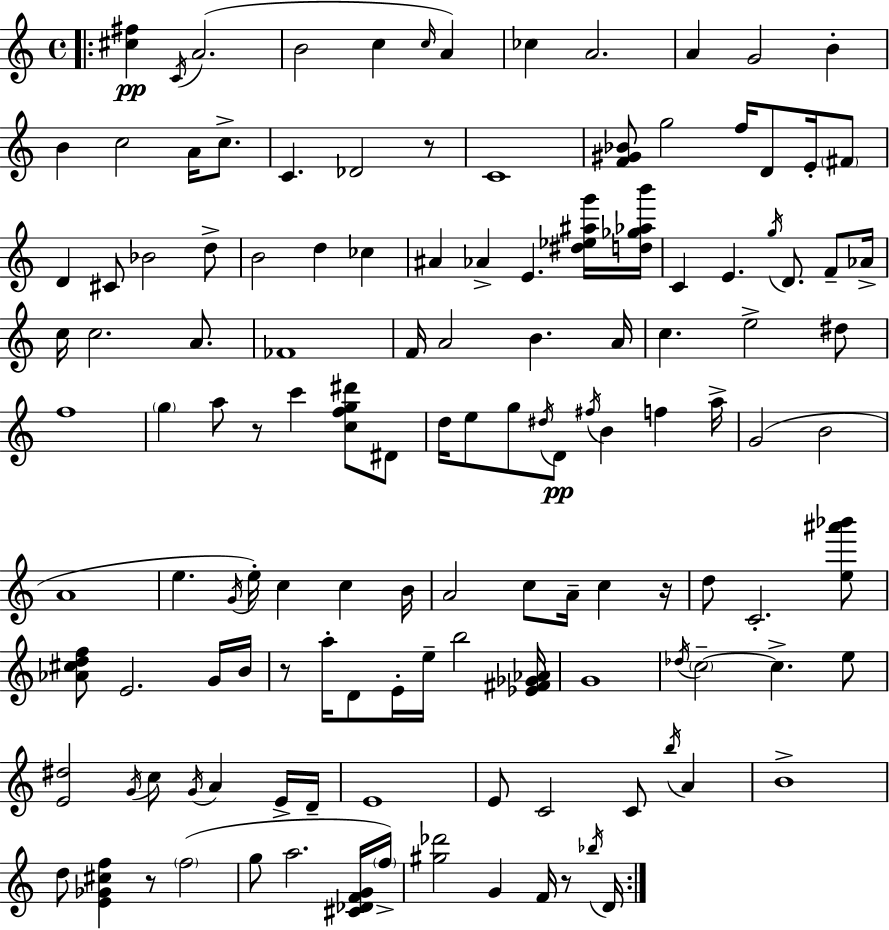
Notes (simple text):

[C#5,F#5]/q {C4/s} A4/h. B4/h C5/q {C5/s} A4/q Cb5/q A4/h. A4/q G4/h B4/q B4/q C5/h A4/s C5/e. C4/q. Db4/h R/e C4/w [F4,G#4,Bb4]/e G5/h F5/s D4/e E4/s F#4/e D4/q C#4/e Bb4/h D5/e B4/h D5/q Cb5/q A#4/q Ab4/q E4/q. [D#5,Eb5,A#5,G6]/s [D5,Gb5,Ab5,B6]/s C4/q E4/q. {G5/s} D4/e. F4/e Ab4/s C5/s C5/h. A4/e. Fb4/w F4/s A4/h B4/q. A4/s C5/q. E5/h D#5/e F5/w G5/q A5/e R/e C6/q [C5,F5,G5,D#6]/e D#4/e D5/s E5/e G5/e {D#5/s} D4/e {F#5/s} B4/q F5/q A5/s G4/h B4/h A4/w E5/q. {G4/s} E5/s C5/q C5/q B4/s A4/h C5/e A4/s C5/q R/s D5/e C4/h. [E5,A#6,Bb6]/e [Ab4,C#5,D5,F5]/e E4/h. G4/s B4/s R/e A5/s D4/e E4/s E5/s B5/h [Eb4,F#4,Gb4,Ab4]/s G4/w {Db5/s} C5/h C5/q. E5/e [E4,D#5]/h {G4/s} C5/e {G4/s} A4/q E4/s D4/s E4/w E4/e C4/h C4/e {B5/s} A4/q B4/w D5/e [E4,Gb4,C#5,F5]/q R/e F5/h G5/e A5/h. [C#4,Db4,F4,G4]/s F5/s [G#5,Db6]/h G4/q F4/s R/e {Bb5/s} D4/s